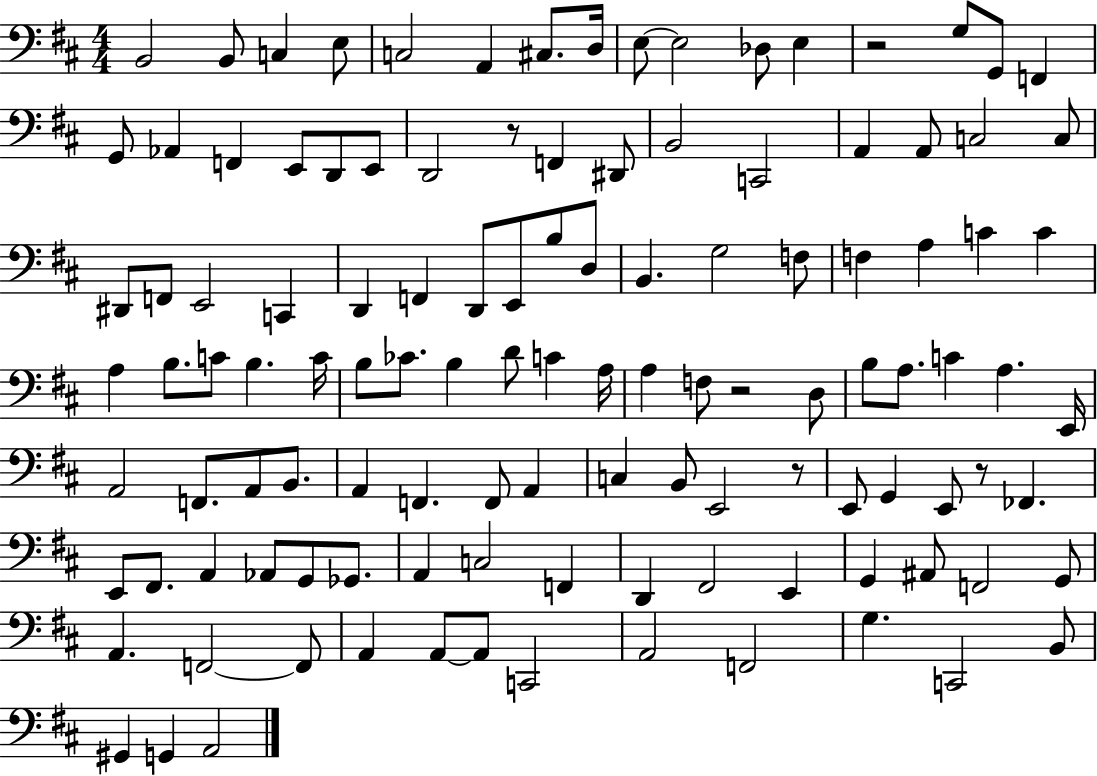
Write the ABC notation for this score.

X:1
T:
M:4/4
L:1/8
K:D clef=bass
B,,4 B,, =C,2 E, | =C,4 A,,2 ^C,3/2 D,/2 | E,- E,4 _D, E,2 | z4 G, G,, =F,,2 |
G,, _A,,2 =F,,2 E,, D,, E,, | D,,4 z =F,,2 ^D,, | B,,4 =C,,4 | A,,2 A,, =C,4 =C, |
^D,, =F,, E,,4 =C,,2 | D,,2 =F,,2 D,, E,, B, D, | B,,3 G,4 =F, | =F,2 A,2 =C2 =C2 |
A,2 B,3/2 =C B,3 =C/2 | B, _C3/2 B,2 D =C2 A,/2 | A,2 =F, z4 D, | B, A,3/2 =C2 A,3 E,,/2 |
A,,4 =F,,3/2 A,, B,,3/2 | A,,2 =F,,3 =F,, A,,2 | =C,2 B,, E,,4 z | E,, G,,2 E,, z _F,,3 |
E,, F,,3/2 A,,2 _A,, G,, _G,,3/2 | A,,2 =C,4 =F,,2 | D,,2 F,,4 E,,2 | G,,2 ^A,, =F,,4 G,, |
A,,3 =F,,4- =F,, | A,,2 A,,- A,, =C,,4 | A,,4 =F,,4 | G,3 =C,,4 B,, |
^G,,2 =G,,2 A,,4 |]